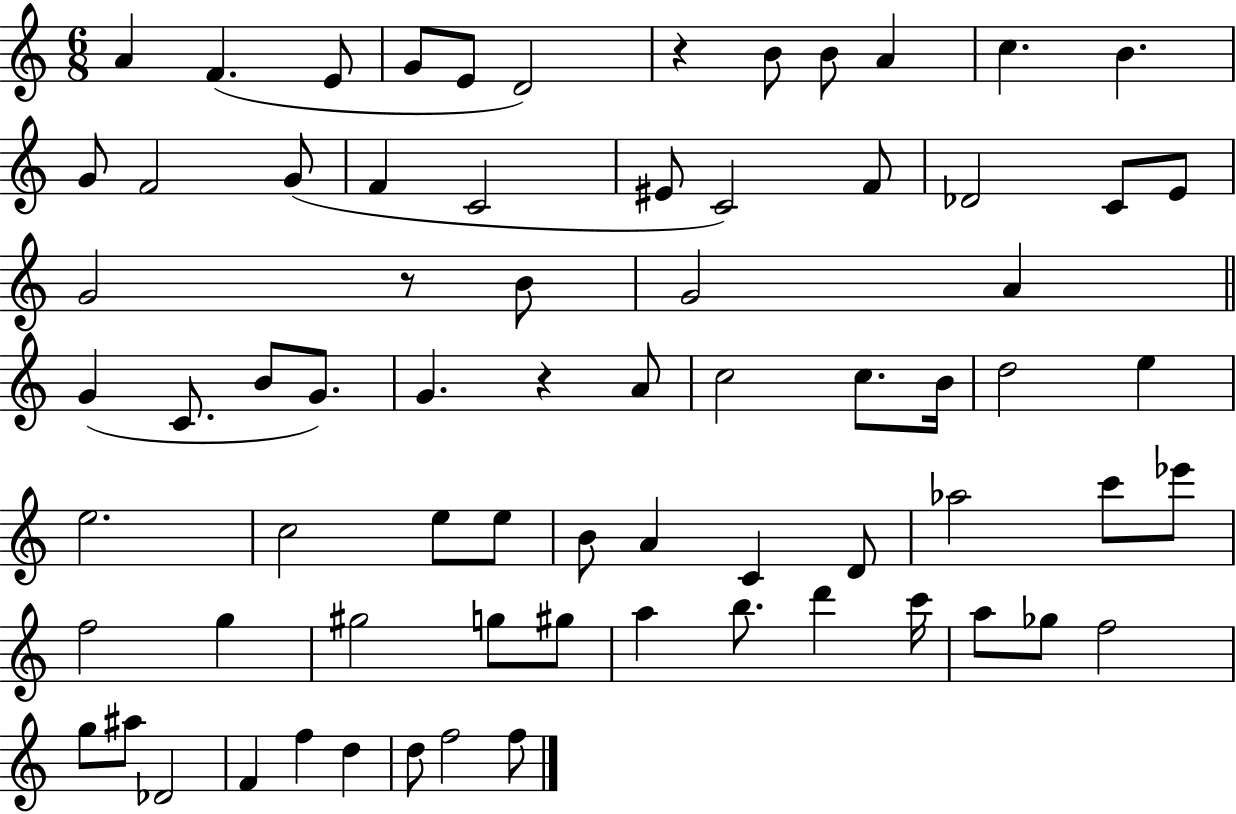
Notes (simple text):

A4/q F4/q. E4/e G4/e E4/e D4/h R/q B4/e B4/e A4/q C5/q. B4/q. G4/e F4/h G4/e F4/q C4/h E#4/e C4/h F4/e Db4/h C4/e E4/e G4/h R/e B4/e G4/h A4/q G4/q C4/e. B4/e G4/e. G4/q. R/q A4/e C5/h C5/e. B4/s D5/h E5/q E5/h. C5/h E5/e E5/e B4/e A4/q C4/q D4/e Ab5/h C6/e Eb6/e F5/h G5/q G#5/h G5/e G#5/e A5/q B5/e. D6/q C6/s A5/e Gb5/e F5/h G5/e A#5/e Db4/h F4/q F5/q D5/q D5/e F5/h F5/e